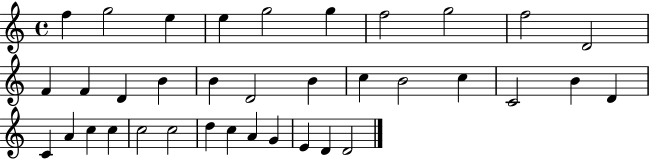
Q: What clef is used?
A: treble